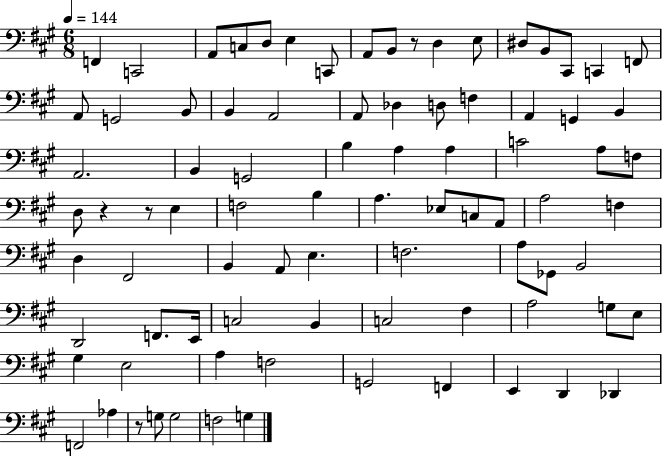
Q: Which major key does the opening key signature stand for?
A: A major